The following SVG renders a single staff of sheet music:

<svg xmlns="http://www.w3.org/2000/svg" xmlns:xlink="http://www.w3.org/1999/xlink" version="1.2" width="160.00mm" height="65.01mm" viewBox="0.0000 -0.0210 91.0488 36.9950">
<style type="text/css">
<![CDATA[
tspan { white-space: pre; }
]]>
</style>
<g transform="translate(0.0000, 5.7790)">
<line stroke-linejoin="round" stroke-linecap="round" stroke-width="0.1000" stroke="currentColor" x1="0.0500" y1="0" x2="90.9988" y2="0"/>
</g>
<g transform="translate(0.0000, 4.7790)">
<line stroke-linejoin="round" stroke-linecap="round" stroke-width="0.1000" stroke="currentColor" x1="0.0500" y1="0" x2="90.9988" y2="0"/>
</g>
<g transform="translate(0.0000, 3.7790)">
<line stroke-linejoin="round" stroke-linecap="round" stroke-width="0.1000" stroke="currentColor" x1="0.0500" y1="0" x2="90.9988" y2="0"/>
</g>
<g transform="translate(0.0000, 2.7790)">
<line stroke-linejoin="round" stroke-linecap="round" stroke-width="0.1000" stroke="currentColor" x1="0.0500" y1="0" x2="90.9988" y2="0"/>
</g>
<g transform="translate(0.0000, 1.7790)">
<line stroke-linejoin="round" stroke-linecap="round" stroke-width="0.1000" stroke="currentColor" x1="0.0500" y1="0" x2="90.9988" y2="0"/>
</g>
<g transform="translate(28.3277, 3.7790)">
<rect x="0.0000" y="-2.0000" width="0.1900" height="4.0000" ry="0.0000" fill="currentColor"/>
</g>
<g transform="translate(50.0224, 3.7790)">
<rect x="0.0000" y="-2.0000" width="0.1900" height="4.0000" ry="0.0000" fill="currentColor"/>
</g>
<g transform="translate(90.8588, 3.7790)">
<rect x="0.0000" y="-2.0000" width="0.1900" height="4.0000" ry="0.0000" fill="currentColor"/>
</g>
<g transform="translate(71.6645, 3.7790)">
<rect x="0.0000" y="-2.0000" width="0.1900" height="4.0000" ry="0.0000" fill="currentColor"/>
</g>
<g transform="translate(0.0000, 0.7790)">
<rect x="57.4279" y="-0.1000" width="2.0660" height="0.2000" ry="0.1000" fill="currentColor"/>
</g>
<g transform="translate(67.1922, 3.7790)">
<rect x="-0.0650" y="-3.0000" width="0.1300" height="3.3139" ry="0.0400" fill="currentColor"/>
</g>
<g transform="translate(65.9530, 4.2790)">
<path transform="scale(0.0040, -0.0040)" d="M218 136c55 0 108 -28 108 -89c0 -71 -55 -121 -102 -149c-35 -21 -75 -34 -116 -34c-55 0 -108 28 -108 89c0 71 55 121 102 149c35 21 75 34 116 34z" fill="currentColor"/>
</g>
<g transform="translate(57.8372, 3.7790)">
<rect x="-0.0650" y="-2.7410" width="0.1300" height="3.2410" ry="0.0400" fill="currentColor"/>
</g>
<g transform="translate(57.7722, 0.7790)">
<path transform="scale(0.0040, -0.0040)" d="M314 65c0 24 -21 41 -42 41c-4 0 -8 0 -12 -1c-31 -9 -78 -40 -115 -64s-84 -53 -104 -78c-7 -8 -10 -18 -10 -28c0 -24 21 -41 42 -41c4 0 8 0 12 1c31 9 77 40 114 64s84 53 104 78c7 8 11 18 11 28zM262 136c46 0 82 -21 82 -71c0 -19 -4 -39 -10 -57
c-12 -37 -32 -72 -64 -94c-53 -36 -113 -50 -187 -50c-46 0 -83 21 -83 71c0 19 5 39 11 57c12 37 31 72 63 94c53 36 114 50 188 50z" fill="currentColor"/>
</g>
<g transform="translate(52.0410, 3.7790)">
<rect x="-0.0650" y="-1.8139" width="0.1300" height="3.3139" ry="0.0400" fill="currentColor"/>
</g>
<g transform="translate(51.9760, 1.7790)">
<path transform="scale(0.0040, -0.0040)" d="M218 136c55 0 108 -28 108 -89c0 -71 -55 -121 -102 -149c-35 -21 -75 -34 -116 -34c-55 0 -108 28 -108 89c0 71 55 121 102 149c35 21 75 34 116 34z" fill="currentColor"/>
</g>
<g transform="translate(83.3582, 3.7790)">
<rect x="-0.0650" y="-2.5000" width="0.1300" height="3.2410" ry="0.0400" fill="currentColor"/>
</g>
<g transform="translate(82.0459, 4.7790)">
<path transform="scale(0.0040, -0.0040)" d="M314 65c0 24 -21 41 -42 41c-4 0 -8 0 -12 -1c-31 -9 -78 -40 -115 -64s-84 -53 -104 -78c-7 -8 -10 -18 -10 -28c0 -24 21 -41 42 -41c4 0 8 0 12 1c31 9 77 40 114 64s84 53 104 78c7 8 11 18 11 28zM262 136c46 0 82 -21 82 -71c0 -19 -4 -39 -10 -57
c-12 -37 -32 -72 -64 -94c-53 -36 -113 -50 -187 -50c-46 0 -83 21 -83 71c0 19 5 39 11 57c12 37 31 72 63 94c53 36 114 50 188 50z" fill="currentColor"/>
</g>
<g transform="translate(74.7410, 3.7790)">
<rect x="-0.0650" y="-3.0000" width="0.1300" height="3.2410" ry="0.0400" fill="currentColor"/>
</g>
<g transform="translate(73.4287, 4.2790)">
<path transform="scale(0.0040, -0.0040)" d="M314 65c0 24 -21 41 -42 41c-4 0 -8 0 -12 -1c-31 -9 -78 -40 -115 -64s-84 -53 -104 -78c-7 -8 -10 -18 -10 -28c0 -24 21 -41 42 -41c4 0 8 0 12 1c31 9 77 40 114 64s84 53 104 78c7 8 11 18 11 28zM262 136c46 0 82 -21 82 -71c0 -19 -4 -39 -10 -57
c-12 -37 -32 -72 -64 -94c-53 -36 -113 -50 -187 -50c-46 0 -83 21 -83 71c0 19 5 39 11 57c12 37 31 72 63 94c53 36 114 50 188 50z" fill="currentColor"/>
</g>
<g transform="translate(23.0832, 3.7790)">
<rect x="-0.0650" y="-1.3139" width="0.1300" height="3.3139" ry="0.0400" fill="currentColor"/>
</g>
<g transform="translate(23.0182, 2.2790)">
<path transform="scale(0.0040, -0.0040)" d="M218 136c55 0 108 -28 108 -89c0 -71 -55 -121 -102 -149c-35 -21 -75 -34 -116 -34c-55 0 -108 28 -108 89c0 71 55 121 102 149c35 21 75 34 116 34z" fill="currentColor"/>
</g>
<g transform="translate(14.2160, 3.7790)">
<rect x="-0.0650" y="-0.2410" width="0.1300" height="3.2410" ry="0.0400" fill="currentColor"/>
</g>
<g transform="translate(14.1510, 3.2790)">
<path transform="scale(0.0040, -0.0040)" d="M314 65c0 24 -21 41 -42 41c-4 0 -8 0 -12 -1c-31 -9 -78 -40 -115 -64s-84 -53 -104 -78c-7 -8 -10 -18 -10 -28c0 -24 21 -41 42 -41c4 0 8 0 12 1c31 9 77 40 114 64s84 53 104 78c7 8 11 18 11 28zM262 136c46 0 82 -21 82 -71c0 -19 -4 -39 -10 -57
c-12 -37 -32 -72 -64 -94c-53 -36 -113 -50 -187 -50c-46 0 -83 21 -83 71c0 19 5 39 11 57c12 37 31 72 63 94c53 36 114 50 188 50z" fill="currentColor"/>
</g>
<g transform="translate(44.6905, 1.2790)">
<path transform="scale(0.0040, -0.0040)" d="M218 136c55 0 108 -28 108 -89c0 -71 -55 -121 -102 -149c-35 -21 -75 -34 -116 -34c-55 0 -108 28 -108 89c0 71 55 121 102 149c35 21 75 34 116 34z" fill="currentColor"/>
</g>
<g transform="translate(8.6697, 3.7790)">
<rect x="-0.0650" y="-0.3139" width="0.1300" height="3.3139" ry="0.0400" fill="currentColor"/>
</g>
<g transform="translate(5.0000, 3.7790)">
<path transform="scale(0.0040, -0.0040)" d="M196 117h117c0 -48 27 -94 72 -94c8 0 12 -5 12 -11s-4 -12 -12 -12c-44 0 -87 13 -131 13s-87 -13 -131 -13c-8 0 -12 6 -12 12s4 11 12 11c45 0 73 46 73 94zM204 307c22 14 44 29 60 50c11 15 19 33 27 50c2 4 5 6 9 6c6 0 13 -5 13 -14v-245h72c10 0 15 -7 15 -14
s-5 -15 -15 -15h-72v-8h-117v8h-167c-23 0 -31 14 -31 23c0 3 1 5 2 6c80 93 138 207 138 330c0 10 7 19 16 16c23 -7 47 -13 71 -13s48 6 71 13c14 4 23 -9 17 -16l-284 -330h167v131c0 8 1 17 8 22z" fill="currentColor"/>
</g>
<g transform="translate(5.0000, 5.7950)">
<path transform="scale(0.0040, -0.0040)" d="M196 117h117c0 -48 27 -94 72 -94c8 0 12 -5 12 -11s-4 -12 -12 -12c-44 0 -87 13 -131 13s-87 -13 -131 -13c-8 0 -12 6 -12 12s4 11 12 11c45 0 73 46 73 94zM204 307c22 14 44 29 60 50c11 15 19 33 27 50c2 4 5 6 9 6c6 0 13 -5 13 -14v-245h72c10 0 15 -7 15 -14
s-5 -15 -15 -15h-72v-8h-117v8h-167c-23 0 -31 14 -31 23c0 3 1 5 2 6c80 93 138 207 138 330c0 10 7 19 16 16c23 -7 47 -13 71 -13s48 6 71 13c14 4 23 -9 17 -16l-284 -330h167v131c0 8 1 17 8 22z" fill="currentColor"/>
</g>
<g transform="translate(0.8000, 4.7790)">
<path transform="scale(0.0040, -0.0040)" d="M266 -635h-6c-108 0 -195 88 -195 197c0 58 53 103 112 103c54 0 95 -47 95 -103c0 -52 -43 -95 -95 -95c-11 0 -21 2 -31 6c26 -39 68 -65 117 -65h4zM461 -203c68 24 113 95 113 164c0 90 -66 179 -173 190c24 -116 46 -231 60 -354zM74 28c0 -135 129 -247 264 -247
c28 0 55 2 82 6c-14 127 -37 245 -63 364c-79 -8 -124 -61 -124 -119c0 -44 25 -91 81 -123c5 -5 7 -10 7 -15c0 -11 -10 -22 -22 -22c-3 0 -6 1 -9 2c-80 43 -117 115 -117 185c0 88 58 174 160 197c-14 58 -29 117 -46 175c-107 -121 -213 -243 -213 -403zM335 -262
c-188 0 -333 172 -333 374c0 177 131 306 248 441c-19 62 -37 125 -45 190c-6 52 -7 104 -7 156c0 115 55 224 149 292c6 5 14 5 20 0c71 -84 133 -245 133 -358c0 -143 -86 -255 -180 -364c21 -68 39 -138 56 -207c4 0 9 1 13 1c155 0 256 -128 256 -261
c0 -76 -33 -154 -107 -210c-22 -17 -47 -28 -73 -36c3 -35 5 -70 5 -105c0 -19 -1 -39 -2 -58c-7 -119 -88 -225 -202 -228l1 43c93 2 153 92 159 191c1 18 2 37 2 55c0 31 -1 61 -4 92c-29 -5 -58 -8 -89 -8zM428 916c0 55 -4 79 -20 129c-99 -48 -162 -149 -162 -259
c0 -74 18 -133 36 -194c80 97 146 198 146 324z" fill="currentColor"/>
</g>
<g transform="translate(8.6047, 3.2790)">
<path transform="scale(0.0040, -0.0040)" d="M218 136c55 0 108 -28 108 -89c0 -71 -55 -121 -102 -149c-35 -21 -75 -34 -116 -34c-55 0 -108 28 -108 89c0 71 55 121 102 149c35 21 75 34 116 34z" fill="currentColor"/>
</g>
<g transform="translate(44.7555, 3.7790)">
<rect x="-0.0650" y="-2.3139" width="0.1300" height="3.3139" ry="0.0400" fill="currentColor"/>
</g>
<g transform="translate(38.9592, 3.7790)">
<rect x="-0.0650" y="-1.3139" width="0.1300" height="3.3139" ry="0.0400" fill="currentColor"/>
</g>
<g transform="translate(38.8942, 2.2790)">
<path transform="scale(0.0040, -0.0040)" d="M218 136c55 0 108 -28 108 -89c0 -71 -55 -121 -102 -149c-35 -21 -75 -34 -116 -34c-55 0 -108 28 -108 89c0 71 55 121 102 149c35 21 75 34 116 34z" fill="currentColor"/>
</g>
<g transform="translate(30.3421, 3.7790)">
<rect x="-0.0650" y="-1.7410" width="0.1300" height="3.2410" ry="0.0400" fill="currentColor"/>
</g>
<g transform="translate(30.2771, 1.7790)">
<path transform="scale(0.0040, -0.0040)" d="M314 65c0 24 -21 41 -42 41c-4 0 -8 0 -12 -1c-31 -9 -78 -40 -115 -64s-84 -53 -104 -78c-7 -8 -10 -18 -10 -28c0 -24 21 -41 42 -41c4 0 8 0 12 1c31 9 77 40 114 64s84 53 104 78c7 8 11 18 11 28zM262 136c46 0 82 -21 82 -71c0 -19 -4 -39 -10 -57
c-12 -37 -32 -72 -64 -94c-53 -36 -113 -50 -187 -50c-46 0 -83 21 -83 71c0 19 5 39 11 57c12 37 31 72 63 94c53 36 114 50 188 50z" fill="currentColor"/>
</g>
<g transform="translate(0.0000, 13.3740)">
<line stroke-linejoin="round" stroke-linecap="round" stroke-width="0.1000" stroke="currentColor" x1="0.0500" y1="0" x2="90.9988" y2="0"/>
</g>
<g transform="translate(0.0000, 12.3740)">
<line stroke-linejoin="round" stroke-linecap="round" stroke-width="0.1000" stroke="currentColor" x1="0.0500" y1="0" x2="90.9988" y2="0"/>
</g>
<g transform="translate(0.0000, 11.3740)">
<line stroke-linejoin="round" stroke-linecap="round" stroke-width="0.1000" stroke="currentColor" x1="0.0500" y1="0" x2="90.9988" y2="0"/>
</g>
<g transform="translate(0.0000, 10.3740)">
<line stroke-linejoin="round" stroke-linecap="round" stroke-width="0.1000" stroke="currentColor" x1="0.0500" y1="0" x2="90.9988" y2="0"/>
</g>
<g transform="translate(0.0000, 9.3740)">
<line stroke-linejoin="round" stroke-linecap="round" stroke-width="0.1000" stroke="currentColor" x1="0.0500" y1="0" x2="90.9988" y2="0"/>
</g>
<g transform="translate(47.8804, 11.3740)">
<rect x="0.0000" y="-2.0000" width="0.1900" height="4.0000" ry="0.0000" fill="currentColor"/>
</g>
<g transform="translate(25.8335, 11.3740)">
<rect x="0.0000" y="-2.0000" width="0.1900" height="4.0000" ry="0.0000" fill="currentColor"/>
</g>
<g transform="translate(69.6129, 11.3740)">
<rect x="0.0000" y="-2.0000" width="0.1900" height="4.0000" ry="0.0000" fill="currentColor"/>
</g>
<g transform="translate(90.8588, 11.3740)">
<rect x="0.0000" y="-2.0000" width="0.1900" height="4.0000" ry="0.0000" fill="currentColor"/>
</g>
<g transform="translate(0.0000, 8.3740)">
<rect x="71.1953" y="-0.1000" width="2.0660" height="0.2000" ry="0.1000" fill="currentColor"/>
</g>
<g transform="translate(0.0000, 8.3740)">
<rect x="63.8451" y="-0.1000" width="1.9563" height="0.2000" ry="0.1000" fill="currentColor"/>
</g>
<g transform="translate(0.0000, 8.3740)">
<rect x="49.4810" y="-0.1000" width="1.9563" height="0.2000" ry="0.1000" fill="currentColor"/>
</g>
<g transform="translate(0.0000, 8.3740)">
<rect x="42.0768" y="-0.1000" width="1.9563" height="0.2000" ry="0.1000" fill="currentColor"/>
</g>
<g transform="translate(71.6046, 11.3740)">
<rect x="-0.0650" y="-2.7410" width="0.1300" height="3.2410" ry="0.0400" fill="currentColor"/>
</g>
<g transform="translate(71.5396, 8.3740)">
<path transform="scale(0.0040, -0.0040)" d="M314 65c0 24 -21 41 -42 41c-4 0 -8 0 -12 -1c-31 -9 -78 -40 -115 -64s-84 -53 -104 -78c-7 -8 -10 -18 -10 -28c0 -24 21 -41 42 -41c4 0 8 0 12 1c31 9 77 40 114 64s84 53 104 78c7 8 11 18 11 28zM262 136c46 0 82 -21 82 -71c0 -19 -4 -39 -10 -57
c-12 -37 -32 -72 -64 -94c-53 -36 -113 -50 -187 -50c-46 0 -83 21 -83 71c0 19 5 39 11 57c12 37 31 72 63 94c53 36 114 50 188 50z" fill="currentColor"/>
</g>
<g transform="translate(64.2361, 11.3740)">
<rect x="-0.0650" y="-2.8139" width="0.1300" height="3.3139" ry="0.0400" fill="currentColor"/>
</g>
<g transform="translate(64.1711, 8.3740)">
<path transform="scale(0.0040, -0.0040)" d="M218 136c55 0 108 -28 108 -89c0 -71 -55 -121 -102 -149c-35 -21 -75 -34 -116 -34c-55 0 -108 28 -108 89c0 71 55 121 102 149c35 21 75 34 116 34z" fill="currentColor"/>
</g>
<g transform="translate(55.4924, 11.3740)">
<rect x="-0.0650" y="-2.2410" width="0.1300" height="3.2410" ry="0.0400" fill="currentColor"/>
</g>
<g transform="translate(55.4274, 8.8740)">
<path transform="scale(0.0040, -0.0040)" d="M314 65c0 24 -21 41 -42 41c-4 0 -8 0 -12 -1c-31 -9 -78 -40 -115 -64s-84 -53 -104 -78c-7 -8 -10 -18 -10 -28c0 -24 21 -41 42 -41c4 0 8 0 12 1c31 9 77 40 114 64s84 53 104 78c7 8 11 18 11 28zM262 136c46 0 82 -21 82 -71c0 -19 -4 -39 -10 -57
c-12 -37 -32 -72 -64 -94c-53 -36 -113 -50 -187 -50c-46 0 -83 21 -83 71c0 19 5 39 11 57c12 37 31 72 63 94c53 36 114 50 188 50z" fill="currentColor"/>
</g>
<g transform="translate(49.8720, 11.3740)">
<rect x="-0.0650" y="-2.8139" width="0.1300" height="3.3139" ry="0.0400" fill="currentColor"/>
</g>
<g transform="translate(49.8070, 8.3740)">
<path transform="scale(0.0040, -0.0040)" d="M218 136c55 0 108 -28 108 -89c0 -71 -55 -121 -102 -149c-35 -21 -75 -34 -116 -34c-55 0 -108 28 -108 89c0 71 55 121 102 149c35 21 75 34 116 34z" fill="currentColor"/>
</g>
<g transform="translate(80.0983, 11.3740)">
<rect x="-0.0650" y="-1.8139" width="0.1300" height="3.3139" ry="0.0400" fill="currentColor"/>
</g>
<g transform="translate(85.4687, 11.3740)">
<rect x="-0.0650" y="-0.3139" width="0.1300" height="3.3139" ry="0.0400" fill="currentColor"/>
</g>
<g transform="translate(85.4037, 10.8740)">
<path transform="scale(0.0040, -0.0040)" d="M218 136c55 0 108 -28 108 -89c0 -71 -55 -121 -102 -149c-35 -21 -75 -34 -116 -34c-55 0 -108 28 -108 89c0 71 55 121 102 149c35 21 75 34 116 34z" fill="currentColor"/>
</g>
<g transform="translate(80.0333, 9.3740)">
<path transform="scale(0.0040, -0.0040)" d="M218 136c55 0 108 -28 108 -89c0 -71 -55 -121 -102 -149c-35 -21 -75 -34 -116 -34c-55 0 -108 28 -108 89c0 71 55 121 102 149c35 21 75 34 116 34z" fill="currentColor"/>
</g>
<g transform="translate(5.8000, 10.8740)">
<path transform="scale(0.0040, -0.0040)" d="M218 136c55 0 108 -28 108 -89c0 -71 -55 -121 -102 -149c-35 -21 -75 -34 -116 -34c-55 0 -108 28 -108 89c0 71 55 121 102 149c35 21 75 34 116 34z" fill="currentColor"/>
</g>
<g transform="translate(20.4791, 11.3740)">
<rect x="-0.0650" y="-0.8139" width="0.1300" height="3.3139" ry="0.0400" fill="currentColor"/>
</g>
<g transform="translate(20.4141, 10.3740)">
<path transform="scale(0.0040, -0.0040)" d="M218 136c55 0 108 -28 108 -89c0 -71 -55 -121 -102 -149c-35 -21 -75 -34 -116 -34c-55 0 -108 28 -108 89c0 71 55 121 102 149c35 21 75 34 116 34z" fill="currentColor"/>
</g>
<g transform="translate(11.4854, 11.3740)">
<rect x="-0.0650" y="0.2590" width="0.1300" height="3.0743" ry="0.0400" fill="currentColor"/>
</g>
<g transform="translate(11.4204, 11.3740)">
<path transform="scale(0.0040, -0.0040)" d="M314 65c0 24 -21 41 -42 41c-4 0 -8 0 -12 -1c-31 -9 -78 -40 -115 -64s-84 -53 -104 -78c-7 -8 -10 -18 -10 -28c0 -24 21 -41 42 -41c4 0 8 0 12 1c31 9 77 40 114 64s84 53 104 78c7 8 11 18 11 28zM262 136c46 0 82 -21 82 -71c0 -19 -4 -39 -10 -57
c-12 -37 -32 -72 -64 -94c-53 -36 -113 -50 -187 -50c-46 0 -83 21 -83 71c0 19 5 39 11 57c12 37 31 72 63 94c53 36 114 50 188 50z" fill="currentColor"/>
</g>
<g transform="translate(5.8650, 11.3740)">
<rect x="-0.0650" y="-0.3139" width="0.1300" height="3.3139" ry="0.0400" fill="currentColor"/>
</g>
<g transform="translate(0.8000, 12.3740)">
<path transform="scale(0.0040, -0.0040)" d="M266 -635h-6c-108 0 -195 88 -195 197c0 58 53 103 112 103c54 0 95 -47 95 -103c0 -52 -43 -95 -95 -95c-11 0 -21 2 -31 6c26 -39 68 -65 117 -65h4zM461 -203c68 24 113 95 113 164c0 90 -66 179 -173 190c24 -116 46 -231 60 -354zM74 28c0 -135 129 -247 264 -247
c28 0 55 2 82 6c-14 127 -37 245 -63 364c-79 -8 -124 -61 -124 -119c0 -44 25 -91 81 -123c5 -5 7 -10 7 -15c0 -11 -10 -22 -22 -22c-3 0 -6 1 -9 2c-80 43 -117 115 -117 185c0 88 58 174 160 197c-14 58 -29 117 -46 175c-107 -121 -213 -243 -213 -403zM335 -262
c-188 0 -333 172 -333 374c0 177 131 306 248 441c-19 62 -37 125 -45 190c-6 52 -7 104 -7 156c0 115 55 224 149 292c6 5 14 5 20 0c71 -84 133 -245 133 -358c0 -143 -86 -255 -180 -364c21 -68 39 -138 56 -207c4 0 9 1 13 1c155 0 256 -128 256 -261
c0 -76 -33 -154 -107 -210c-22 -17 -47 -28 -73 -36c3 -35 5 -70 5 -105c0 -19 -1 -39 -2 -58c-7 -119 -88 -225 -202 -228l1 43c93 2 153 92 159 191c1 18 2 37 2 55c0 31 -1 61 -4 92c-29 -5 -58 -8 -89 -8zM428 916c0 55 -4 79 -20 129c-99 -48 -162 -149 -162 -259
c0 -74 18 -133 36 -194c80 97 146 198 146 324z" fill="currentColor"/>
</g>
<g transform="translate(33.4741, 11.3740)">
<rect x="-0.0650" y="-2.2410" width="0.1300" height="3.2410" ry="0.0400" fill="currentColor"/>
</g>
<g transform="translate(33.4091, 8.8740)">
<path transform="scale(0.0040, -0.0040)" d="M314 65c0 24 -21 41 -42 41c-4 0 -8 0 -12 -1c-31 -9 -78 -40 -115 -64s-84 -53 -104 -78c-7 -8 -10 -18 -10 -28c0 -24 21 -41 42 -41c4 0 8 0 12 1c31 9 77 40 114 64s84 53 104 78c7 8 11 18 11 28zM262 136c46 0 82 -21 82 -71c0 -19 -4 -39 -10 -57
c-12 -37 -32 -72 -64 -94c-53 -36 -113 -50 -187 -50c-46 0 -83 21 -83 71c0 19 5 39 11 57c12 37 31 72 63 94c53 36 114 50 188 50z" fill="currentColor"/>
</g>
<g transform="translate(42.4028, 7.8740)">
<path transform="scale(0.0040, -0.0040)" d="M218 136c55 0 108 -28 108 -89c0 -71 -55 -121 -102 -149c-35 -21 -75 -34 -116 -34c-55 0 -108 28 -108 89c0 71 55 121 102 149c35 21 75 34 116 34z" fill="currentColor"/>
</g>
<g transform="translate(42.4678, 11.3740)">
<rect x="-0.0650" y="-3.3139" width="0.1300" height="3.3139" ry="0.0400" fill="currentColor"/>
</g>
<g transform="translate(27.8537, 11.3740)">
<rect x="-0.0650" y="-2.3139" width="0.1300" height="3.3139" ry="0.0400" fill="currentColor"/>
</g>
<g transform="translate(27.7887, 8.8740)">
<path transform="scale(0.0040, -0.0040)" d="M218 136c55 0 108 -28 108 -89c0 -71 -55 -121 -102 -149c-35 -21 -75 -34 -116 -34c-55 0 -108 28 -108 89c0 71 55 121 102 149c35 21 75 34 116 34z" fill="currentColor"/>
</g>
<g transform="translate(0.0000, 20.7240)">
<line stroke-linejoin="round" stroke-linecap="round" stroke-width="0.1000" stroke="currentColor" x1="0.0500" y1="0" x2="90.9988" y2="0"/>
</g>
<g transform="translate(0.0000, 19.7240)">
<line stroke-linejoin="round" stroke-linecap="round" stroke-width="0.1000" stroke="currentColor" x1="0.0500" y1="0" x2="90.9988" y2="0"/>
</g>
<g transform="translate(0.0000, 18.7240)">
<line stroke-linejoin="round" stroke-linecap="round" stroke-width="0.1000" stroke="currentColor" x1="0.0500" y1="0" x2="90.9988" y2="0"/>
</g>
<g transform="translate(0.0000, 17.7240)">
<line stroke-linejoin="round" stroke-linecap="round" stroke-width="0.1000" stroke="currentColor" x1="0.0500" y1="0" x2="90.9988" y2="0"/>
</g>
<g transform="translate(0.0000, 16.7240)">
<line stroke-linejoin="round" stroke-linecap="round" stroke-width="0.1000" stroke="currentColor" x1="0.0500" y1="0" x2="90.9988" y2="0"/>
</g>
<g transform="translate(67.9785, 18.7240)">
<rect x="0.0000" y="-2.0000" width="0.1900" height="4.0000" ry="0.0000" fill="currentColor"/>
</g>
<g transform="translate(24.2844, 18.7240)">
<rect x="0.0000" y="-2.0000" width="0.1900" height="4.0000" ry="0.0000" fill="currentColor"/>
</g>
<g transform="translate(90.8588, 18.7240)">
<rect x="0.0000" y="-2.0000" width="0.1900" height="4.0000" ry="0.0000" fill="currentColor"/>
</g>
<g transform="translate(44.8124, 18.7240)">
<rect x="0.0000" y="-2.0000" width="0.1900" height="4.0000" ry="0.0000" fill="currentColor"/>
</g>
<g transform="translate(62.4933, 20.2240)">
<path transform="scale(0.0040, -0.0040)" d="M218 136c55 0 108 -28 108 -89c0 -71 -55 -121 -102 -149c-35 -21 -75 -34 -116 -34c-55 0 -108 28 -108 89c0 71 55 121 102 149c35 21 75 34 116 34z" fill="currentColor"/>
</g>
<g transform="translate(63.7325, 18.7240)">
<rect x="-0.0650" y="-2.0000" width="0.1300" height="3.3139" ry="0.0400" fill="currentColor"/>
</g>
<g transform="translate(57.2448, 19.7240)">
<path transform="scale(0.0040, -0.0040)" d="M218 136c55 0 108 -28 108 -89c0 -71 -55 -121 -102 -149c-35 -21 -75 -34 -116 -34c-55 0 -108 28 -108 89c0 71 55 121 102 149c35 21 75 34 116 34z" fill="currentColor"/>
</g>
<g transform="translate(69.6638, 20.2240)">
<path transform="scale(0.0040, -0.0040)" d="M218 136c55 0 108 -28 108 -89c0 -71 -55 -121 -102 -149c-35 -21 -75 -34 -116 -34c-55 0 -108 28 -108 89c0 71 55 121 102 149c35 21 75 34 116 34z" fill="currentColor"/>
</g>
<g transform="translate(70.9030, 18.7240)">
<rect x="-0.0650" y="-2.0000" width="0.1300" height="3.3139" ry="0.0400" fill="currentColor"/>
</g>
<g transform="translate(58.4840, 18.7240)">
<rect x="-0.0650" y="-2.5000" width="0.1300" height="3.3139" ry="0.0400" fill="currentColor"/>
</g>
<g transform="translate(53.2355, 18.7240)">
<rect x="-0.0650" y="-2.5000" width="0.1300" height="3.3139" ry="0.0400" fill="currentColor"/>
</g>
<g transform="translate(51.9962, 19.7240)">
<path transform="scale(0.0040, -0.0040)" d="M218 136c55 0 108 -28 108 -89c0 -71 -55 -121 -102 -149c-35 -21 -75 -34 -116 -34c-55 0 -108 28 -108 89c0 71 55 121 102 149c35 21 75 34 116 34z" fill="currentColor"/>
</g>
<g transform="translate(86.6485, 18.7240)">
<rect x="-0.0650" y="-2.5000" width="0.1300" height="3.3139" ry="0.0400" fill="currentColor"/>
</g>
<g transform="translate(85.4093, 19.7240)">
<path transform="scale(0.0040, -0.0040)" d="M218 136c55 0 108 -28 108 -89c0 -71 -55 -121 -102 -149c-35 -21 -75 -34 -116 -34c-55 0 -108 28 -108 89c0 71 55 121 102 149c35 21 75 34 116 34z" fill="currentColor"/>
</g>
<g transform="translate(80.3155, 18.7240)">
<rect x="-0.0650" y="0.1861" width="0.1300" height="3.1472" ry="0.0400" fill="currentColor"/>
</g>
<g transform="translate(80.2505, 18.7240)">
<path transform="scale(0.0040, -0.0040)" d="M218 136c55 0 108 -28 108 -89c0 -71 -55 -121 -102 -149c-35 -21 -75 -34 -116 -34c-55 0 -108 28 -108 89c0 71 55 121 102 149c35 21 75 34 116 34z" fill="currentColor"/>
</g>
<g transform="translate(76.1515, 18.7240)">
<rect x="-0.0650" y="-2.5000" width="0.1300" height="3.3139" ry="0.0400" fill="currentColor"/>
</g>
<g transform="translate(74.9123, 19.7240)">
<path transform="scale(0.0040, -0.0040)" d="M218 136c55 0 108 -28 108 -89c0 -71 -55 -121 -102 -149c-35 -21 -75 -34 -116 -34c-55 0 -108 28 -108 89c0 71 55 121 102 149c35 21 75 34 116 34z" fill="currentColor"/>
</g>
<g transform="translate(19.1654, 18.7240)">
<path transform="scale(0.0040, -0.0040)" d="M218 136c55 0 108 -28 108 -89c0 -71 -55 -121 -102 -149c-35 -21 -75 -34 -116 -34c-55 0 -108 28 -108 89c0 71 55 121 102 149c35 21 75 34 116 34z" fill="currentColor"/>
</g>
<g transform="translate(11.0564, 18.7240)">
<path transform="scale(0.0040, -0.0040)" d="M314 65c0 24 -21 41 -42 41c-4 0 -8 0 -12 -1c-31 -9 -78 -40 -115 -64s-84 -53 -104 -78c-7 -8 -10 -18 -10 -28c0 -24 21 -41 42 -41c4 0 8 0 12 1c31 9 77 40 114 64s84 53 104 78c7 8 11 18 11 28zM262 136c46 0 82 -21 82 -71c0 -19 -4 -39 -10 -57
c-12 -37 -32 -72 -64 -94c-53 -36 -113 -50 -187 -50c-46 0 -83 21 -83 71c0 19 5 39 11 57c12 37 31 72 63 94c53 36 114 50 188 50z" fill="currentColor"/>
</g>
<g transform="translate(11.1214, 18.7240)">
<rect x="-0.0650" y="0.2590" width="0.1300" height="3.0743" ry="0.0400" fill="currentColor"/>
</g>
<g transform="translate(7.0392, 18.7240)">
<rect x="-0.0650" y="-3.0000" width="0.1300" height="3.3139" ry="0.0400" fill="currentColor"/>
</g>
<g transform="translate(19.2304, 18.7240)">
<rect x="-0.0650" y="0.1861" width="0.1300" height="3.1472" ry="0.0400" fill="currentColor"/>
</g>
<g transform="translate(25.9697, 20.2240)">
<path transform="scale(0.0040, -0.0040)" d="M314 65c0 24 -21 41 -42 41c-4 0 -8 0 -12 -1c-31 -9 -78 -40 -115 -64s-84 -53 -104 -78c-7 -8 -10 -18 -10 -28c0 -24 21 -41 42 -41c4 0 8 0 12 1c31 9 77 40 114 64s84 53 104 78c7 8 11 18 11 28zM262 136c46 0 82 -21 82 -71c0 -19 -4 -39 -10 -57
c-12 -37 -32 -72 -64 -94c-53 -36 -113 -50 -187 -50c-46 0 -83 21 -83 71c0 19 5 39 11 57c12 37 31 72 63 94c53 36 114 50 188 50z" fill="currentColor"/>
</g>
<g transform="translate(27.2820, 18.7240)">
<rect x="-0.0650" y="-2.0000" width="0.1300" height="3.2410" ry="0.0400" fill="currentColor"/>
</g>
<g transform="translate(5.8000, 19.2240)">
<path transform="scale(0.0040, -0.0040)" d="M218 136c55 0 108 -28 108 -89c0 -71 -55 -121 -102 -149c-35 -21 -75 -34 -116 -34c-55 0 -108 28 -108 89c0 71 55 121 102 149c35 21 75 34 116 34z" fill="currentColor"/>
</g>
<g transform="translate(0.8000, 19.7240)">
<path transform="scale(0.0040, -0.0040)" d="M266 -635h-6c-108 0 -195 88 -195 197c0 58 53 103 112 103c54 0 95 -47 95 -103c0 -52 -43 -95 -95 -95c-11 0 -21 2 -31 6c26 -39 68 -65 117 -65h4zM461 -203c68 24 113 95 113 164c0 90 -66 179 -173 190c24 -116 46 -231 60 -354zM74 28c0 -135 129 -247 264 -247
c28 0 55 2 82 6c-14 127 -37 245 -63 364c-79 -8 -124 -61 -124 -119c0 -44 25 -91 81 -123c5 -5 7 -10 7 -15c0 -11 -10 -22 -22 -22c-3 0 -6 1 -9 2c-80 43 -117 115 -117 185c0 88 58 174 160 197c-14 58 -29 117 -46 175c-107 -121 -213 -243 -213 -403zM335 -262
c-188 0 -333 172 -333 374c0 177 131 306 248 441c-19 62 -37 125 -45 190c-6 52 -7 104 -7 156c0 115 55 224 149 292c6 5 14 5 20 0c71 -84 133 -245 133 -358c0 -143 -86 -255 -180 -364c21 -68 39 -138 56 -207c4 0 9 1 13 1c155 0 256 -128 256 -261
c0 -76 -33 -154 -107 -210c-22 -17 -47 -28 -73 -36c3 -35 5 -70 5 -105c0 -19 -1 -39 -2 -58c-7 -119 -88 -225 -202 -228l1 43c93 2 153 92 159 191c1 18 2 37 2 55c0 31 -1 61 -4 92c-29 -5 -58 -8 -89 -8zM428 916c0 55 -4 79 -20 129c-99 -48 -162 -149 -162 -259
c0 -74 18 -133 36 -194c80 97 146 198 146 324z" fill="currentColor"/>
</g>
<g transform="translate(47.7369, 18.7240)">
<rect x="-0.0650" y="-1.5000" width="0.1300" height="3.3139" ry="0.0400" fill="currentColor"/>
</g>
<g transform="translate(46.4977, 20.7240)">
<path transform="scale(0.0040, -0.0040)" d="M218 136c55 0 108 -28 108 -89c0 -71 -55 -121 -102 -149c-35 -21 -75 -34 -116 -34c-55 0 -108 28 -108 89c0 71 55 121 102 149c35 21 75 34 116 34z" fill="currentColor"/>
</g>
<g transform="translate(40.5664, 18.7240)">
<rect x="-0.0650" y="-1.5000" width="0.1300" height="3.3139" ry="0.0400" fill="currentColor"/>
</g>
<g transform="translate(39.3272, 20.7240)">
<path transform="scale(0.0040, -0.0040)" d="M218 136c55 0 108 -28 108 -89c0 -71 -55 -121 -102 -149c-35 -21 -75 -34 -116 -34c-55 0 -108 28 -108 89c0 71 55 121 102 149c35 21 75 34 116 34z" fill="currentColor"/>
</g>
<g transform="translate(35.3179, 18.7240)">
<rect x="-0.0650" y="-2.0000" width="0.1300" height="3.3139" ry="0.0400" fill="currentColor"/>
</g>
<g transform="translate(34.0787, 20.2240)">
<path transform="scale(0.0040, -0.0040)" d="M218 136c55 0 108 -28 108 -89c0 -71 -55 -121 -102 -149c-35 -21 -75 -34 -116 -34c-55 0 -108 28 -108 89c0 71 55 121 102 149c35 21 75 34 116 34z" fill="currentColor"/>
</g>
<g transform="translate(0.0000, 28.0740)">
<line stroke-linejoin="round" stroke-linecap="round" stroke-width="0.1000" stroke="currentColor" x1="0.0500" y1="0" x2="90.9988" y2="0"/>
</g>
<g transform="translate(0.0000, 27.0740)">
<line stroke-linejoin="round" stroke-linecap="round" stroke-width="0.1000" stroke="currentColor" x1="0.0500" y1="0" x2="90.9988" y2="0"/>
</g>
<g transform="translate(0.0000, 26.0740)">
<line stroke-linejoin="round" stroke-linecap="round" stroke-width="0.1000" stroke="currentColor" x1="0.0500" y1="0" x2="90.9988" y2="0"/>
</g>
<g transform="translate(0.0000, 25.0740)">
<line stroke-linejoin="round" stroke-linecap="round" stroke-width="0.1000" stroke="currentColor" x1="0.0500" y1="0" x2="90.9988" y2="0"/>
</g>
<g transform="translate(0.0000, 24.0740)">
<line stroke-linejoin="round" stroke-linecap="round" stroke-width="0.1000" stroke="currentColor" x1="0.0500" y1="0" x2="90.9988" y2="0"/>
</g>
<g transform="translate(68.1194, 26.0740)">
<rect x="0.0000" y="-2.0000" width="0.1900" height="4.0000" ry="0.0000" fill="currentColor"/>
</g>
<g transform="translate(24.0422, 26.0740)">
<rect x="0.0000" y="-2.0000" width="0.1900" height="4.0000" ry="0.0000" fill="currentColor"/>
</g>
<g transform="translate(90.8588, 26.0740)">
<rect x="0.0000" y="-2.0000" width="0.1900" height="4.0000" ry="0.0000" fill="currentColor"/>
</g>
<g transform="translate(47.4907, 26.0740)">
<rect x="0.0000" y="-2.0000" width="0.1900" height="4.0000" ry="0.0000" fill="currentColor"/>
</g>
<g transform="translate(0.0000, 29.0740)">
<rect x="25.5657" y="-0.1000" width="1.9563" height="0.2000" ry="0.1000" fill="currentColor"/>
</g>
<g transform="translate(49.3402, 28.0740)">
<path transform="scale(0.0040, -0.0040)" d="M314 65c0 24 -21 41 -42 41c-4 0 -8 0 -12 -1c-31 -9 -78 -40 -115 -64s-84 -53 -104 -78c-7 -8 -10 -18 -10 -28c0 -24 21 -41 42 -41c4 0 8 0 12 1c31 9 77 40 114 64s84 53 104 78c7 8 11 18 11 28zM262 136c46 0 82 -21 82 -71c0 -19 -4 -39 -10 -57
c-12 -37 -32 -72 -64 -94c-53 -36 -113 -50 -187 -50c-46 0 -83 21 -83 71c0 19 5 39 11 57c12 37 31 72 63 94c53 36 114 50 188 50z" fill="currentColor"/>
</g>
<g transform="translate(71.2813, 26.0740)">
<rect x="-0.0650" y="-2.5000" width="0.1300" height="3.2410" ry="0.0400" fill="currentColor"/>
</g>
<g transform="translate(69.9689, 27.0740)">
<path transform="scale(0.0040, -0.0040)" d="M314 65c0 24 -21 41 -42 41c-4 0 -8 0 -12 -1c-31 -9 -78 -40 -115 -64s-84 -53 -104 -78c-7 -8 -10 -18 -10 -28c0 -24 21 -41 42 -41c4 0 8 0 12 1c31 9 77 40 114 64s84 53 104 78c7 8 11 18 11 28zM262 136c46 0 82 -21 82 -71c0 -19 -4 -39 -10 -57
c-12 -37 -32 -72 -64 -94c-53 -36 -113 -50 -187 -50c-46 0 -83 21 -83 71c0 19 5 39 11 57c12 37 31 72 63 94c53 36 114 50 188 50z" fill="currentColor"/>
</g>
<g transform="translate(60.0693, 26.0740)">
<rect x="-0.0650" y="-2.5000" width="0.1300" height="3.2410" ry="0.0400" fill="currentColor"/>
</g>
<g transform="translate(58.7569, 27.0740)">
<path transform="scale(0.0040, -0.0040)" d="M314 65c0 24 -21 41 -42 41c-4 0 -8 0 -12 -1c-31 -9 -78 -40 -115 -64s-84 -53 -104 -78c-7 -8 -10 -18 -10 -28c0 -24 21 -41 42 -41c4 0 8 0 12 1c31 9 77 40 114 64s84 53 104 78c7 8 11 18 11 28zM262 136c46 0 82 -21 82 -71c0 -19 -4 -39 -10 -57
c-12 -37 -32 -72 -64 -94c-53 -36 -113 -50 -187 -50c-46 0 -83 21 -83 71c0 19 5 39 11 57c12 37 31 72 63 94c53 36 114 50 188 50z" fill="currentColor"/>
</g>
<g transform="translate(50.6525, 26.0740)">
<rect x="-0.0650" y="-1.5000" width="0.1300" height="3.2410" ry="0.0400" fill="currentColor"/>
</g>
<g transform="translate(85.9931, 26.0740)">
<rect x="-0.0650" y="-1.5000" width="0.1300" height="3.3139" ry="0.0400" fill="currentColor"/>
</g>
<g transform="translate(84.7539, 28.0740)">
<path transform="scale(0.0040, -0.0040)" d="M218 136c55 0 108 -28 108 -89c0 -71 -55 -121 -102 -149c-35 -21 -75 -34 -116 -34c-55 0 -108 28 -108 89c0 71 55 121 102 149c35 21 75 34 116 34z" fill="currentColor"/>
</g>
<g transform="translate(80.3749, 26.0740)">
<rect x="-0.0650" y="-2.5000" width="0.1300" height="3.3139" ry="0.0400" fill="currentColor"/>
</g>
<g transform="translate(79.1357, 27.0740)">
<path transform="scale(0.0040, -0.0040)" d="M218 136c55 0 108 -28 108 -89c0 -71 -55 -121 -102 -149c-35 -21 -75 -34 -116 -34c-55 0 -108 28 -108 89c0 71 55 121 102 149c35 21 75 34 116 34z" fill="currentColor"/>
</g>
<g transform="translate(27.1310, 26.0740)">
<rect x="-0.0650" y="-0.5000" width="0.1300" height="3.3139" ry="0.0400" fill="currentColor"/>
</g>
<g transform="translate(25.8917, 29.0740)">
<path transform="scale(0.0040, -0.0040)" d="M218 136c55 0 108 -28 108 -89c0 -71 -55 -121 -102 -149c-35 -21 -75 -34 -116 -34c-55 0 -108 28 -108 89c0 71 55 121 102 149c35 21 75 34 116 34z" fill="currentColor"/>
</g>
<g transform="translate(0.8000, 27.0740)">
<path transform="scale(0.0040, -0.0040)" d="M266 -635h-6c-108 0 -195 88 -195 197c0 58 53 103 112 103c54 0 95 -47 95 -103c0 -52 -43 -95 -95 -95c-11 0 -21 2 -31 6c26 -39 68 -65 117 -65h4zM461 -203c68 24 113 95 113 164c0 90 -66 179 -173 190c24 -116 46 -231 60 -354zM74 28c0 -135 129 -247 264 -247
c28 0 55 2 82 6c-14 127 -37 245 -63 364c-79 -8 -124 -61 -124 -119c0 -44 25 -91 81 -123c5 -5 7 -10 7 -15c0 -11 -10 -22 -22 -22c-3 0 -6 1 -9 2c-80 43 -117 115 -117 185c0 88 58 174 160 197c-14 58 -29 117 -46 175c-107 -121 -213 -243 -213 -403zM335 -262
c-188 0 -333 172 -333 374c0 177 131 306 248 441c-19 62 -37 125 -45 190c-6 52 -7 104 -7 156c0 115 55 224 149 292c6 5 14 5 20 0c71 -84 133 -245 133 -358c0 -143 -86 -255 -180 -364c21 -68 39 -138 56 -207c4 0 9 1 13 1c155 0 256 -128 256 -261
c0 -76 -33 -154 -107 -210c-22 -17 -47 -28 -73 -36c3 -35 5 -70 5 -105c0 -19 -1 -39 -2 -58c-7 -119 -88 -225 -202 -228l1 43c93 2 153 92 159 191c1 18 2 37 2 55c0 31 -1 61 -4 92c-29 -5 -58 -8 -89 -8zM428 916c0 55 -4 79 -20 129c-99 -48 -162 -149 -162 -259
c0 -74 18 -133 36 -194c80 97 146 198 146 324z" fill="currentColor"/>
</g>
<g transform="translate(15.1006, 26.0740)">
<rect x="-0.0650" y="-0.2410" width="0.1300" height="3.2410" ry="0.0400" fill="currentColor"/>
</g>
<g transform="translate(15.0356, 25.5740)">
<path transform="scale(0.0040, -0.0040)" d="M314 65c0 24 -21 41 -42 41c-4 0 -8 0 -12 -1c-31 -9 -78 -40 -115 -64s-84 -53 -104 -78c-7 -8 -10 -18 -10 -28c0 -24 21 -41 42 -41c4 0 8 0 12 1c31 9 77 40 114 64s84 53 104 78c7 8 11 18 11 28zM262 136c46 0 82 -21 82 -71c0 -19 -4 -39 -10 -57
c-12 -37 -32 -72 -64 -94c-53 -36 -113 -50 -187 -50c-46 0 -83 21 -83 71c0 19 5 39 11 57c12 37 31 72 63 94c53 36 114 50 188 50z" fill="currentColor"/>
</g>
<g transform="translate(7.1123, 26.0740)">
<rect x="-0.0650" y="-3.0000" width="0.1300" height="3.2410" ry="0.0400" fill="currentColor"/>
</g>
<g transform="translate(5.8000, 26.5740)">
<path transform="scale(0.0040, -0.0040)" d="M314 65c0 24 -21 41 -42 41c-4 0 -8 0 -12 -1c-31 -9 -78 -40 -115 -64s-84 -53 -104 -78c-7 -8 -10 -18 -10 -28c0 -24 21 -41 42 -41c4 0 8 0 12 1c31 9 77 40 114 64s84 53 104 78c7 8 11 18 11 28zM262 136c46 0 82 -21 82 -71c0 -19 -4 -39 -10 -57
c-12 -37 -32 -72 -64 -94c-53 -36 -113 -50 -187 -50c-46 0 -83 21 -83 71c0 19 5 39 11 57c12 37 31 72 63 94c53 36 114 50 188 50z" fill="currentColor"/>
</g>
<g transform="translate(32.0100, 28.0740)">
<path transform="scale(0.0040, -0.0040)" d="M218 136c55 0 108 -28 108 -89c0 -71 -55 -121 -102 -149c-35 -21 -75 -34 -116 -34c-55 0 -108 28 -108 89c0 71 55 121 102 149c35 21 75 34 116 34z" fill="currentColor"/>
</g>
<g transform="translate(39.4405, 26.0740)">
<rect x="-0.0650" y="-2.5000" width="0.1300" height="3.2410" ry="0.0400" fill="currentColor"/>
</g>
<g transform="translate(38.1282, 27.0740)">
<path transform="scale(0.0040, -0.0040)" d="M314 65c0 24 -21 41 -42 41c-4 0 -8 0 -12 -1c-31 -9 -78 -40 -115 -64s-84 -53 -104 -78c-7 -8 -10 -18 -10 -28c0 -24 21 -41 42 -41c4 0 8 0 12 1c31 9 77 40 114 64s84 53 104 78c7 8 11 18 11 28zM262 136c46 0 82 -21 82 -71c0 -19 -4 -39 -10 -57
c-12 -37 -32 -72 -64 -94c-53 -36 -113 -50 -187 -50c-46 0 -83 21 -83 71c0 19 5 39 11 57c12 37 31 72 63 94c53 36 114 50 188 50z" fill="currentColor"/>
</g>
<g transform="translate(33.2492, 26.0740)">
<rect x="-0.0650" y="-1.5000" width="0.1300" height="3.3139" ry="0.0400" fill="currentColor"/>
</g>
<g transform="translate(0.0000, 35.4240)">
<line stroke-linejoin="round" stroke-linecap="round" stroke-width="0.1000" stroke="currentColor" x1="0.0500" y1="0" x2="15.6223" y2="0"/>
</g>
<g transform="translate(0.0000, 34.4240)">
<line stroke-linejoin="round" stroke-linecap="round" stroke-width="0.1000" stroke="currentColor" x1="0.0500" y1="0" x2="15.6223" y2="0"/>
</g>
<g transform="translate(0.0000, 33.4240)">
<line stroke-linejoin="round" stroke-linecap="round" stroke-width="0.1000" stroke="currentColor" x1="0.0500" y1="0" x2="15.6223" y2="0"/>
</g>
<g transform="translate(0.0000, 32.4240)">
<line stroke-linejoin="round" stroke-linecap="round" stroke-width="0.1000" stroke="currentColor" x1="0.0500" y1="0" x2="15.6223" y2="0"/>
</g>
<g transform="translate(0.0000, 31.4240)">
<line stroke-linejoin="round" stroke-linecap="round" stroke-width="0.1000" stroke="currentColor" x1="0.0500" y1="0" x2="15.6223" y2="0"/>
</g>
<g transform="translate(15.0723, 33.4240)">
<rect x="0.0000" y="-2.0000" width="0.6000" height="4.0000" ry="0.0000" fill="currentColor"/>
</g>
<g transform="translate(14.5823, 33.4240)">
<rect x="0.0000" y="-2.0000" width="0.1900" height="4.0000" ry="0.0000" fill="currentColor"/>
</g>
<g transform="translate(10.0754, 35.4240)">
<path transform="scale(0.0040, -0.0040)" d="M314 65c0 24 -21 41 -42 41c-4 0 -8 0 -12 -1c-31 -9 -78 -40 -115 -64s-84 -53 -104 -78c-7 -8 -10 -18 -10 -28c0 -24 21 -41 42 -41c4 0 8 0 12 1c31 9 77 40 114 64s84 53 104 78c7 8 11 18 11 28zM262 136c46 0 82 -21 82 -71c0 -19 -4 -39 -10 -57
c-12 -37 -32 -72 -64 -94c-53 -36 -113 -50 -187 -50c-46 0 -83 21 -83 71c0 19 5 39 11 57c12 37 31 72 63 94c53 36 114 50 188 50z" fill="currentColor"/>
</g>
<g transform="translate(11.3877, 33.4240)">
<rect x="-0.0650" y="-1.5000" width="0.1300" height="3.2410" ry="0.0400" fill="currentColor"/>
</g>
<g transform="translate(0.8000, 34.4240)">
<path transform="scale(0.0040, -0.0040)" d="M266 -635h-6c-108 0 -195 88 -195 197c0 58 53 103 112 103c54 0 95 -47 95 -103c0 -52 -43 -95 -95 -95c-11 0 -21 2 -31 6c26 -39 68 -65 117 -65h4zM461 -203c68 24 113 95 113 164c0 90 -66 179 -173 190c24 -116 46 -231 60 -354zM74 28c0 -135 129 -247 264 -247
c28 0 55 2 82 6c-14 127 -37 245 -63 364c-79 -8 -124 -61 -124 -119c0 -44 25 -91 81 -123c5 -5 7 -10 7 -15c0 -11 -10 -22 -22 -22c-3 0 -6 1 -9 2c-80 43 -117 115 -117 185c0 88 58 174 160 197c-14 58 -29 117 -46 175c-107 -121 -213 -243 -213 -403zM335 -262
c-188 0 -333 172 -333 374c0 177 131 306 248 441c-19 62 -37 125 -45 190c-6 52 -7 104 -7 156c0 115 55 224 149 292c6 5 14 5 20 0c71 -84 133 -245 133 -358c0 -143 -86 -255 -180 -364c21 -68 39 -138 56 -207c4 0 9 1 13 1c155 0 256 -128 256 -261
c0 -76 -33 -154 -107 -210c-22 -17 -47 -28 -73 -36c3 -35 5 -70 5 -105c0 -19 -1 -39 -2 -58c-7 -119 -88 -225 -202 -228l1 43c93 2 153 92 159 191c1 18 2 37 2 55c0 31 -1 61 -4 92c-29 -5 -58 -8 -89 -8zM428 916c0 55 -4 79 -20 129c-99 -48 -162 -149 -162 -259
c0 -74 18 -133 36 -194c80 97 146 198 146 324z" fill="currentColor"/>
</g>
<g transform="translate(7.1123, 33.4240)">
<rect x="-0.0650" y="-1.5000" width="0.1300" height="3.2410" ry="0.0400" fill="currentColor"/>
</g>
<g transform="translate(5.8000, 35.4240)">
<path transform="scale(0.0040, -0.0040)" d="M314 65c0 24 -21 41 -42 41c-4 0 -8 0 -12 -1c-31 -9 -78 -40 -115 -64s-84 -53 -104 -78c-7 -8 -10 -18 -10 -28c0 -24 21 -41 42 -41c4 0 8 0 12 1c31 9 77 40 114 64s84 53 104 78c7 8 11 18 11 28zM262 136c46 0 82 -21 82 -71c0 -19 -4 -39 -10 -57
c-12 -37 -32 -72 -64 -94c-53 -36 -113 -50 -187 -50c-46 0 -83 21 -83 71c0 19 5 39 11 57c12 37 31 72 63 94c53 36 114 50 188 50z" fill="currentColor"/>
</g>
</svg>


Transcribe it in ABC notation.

X:1
T:
M:4/4
L:1/8
K:C
c2 c4 e2 | f4 e2 g2 | f2 a4 A2 | A4 G4 |
c2 B4 d2 | g2 g4 b2 | a2 g4 a2 | a4 f2 c2 |
A2 B4 B2 | F4 F2 E2 | E2 G2 G2 F2 | F2 G2 B2 G2 |
A4 c4 | C2 E2 G4 | E4 G4 | G4 G2 E2 |
E4 E4 |]